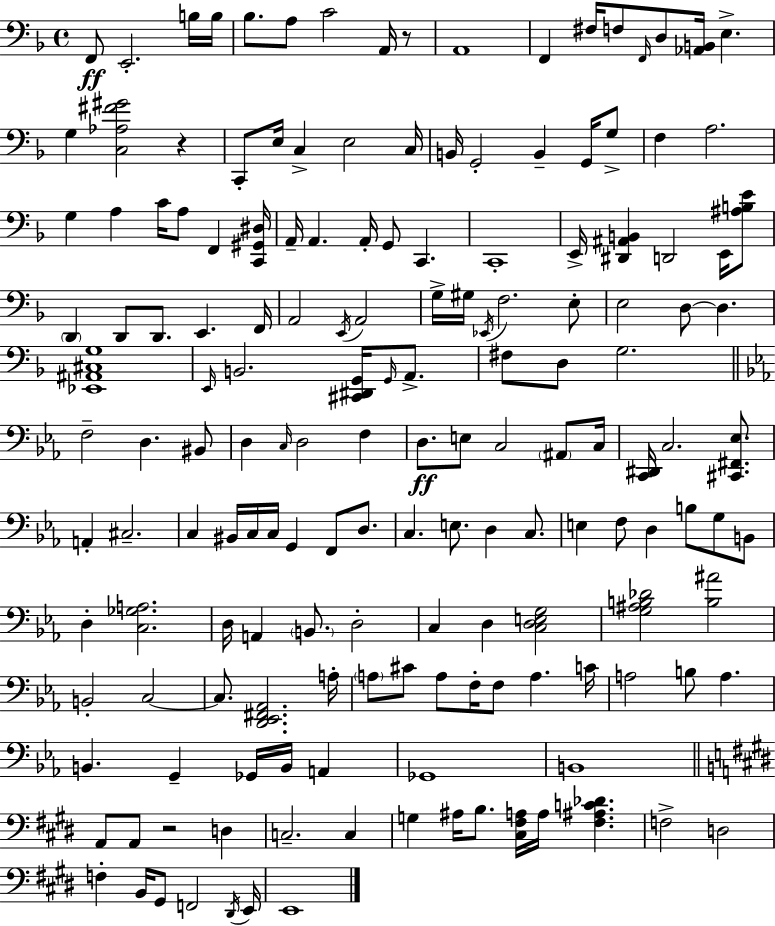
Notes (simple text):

F2/e E2/h. B3/s B3/s Bb3/e. A3/e C4/h A2/s R/e A2/w F2/q F#3/s F3/e {F2/s} D3/e [Ab2,B2]/s E3/q. G3/q [C3,Ab3,F#4,G#4]/h R/q C2/e E3/s C3/q E3/h C3/s B2/s G2/h B2/q G2/s G3/e F3/q A3/h. G3/q A3/q C4/s A3/e F2/q [C2,G#2,D#3]/s A2/s A2/q. A2/s G2/e C2/q. C2/w E2/s [D#2,A#2,B2]/q D2/h E2/s [A#3,B3,E4]/e D2/q D2/e D2/e. E2/q. F2/s A2/h {E2/s} A2/h G3/s G#3/s {Eb2/s} F3/h. E3/e E3/h D3/e D3/q. [Eb2,A#2,C#3,G3]/w {E2/s} B2/h. [C#2,D#2,G2]/s {G2/s} A2/e. F#3/e D3/e G3/h. F3/h D3/q. B#2/e D3/q {C3/s} D3/h F3/q D3/e. E3/e C3/h A#2/e C3/s [C2,D#2]/s C3/h. [C#2,F#2,Eb3]/e. A2/q C#3/h. C3/q B#2/s C3/s C3/s G2/q F2/e D3/e. C3/q. E3/e. D3/q C3/e. E3/q F3/e D3/q B3/e G3/e B2/e D3/q [C3,Gb3,A3]/h. D3/s A2/q B2/e. D3/h C3/q D3/q [C3,D3,E3,G3]/h [G3,A#3,B3,Db4]/h [B3,A#4]/h B2/h C3/h C3/e. [D2,Eb2,F#2,Ab2]/h. A3/s A3/e C#4/e A3/e F3/s F3/e A3/q. C4/s A3/h B3/e A3/q. B2/q. G2/q Gb2/s B2/s A2/q Gb2/w B2/w A2/e A2/e R/h D3/q C3/h. C3/q G3/q A#3/s B3/e. [C#3,F#3,A3]/s A3/s [F#3,A#3,C4,Db4]/q. F3/h D3/h F3/q B2/s G#2/e F2/h {D#2/s} E2/s E2/w